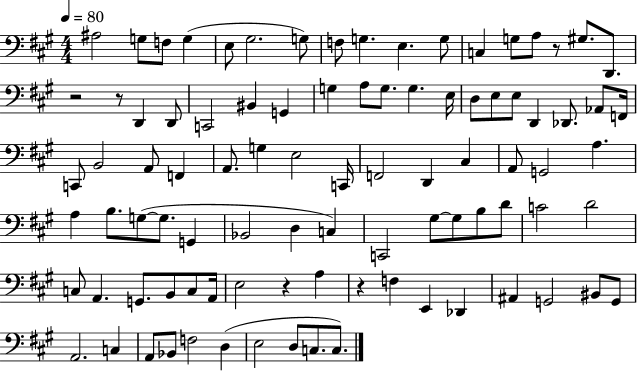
X:1
T:
M:4/4
L:1/8
Q:1/4=80
K:A clef=bass
^A,4 =G, =F, (=G,2 | E, G,6 =G,) | =F, =G,3 E,3 =G, | =C,2 =G, A, z ^G,3/2 D,,3/2 |
z4 z D,,2 D,, | =C,,4 ^B,,2 =G,,2 | =G,2 A, =G,3/2 =G,3 E,/2 | D, E, E, D,,2 _D,,3/2 _A,, =F,,/2 |
=C,, B,,4 A,, =F,,2 | A,,3/2 =G,2 E,4 =C,,/2 | =F,,4 D,,2 C,2 | A,, =G,,4 A,3 |
A,2 B,3/2 (=G,- =G,3/2 =G,,2 | _B,,4 D,2 =C,2) | =C,,4 G,- G, B, D | =C4 D4 |
=C, A,,3 =G,,3/2 B,, =C, A,,/2 | E,4 z2 A,2 | z2 =F,2 E,,2 _D,,2 | ^A,,2 =G,,4 ^B,, =G,, |
A,,6 =C,2 | A,, _B,, =F,4 (D,2 | E,4 D, =C,3/2 =C,3/2) |]